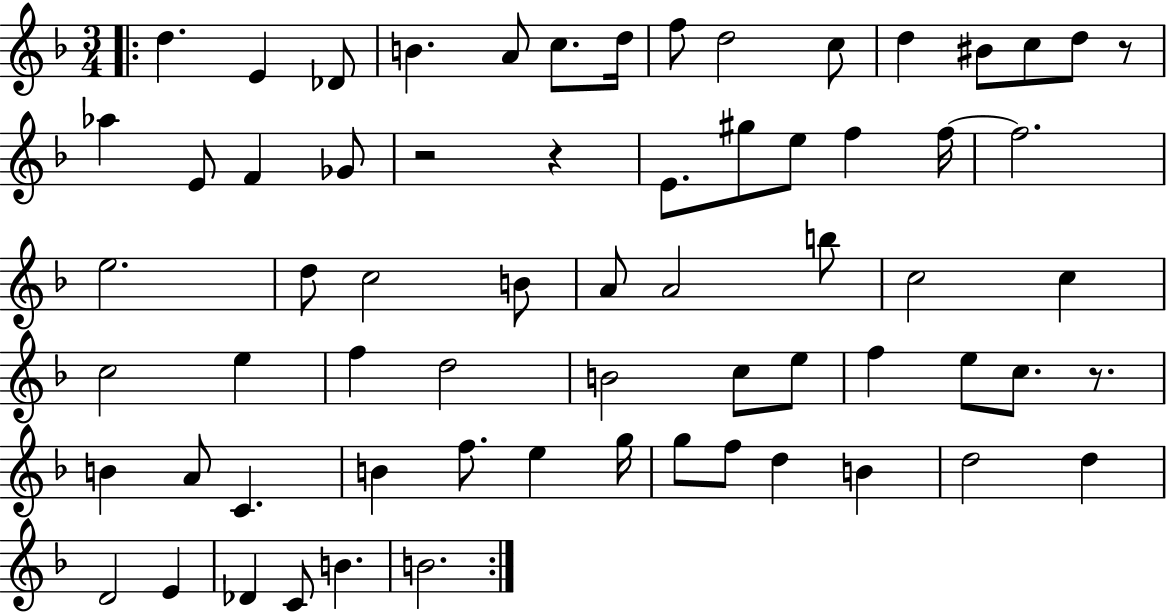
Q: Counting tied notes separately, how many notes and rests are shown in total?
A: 66